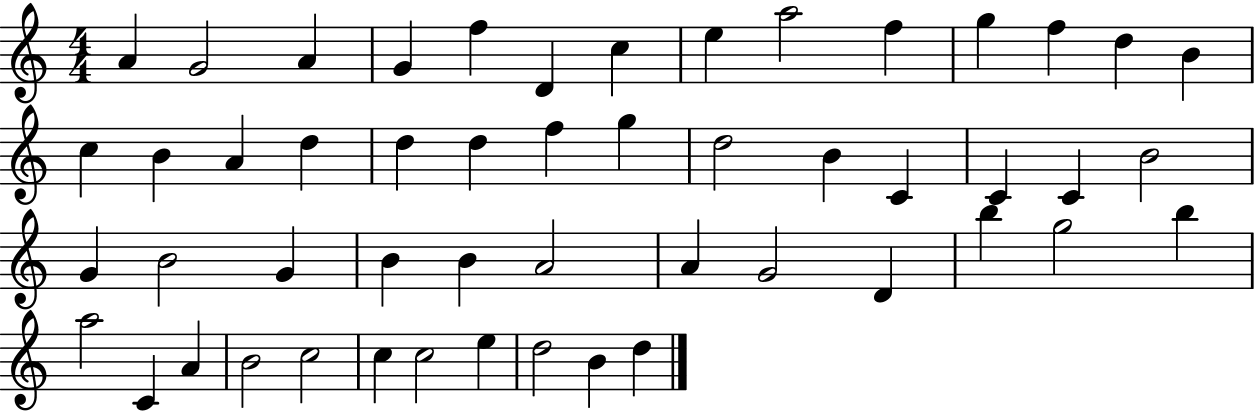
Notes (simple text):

A4/q G4/h A4/q G4/q F5/q D4/q C5/q E5/q A5/h F5/q G5/q F5/q D5/q B4/q C5/q B4/q A4/q D5/q D5/q D5/q F5/q G5/q D5/h B4/q C4/q C4/q C4/q B4/h G4/q B4/h G4/q B4/q B4/q A4/h A4/q G4/h D4/q B5/q G5/h B5/q A5/h C4/q A4/q B4/h C5/h C5/q C5/h E5/q D5/h B4/q D5/q